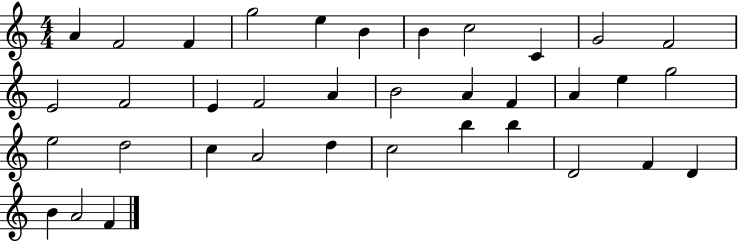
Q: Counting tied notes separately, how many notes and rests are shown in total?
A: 36